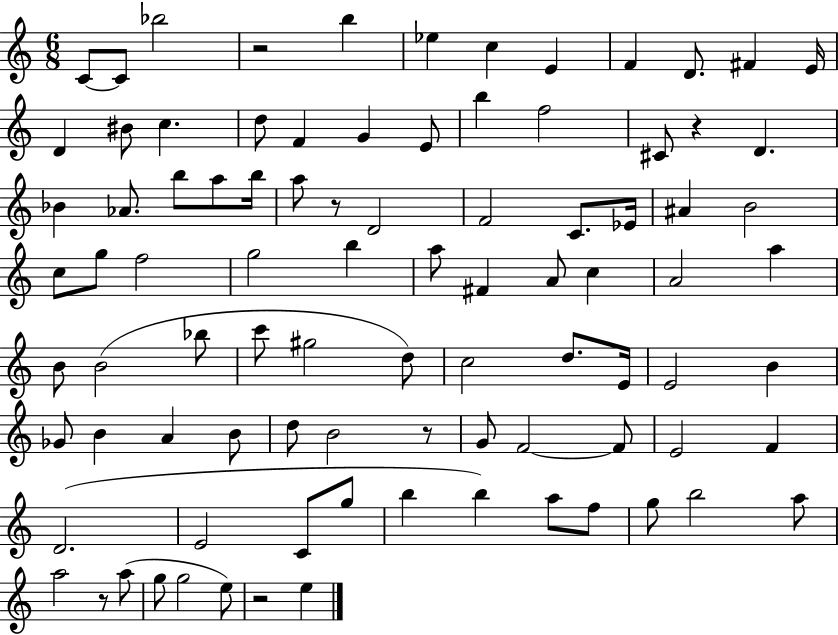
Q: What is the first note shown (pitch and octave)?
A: C4